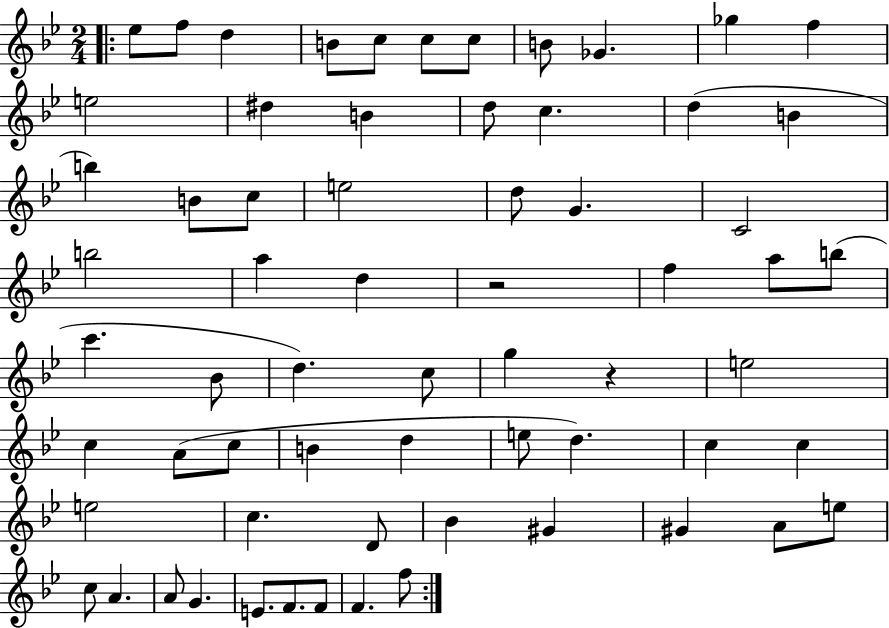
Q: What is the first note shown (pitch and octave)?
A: Eb5